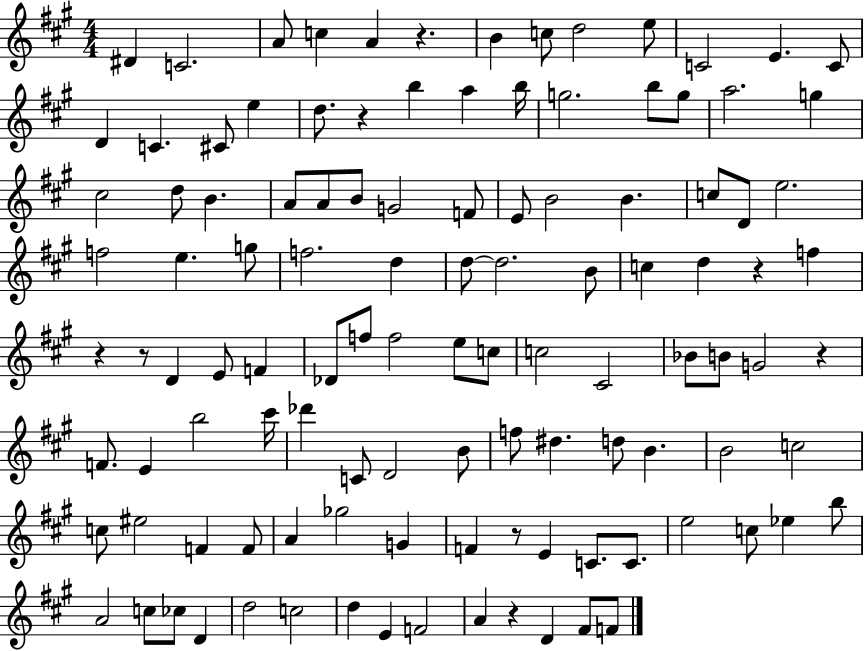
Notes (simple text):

D#4/q C4/h. A4/e C5/q A4/q R/q. B4/q C5/e D5/h E5/e C4/h E4/q. C4/e D4/q C4/q. C#4/e E5/q D5/e. R/q B5/q A5/q B5/s G5/h. B5/e G5/e A5/h. G5/q C#5/h D5/e B4/q. A4/e A4/e B4/e G4/h F4/e E4/e B4/h B4/q. C5/e D4/e E5/h. F5/h E5/q. G5/e F5/h. D5/q D5/e D5/h. B4/e C5/q D5/q R/q F5/q R/q R/e D4/q E4/e F4/q Db4/e F5/e F5/h E5/e C5/e C5/h C#4/h Bb4/e B4/e G4/h R/q F4/e. E4/q B5/h C#6/s Db6/q C4/e D4/h B4/e F5/e D#5/q. D5/e B4/q. B4/h C5/h C5/e E#5/h F4/q F4/e A4/q Gb5/h G4/q F4/q R/e E4/q C4/e. C4/e. E5/h C5/e Eb5/q B5/e A4/h C5/e Cb5/e D4/q D5/h C5/h D5/q E4/q F4/h A4/q R/q D4/q F#4/e F4/e